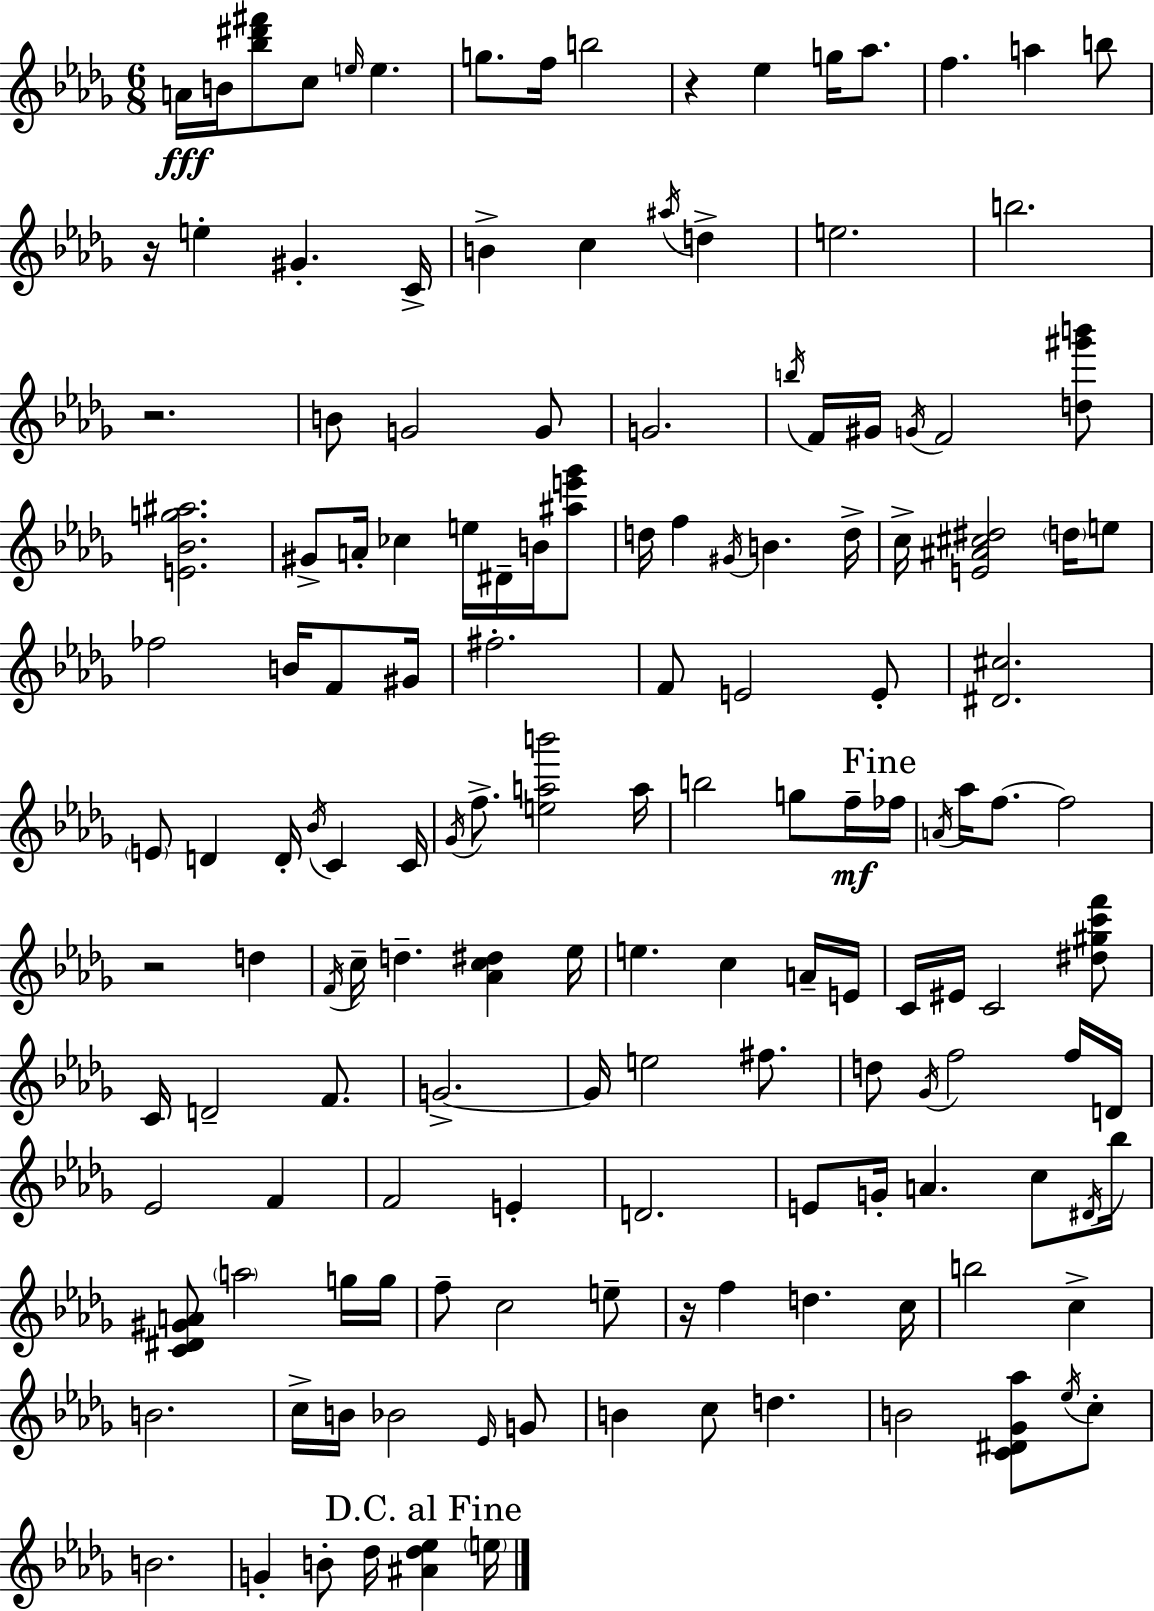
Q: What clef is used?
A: treble